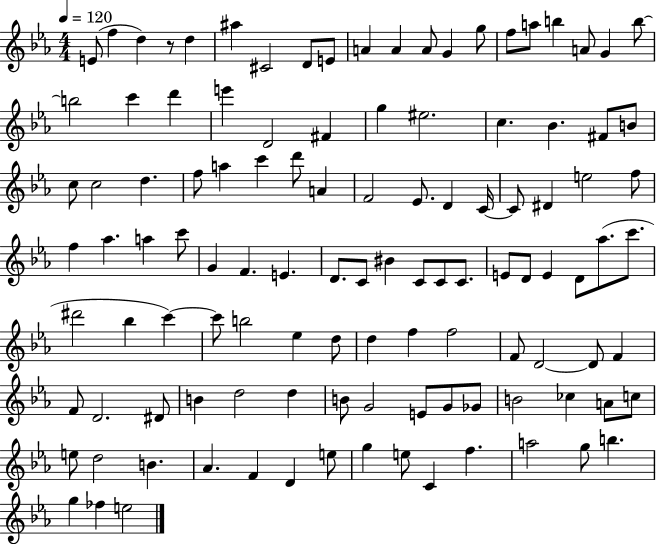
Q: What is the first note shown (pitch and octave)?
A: E4